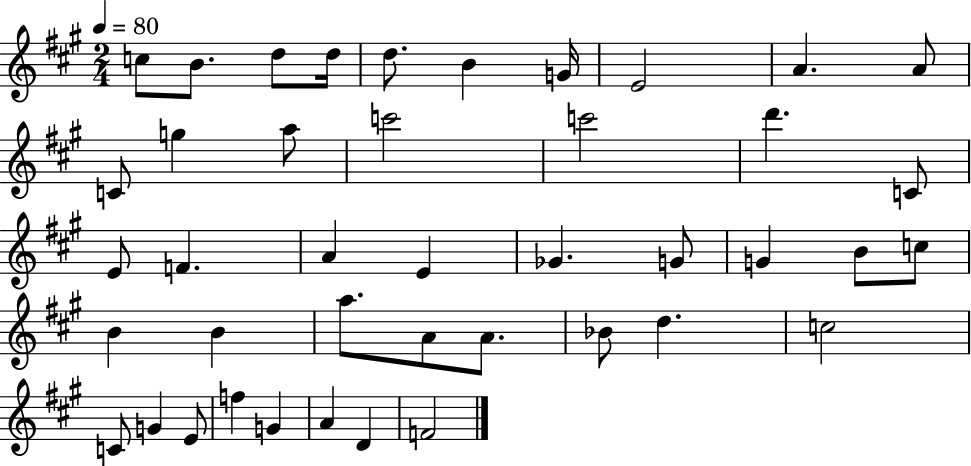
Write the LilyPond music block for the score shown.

{
  \clef treble
  \numericTimeSignature
  \time 2/4
  \key a \major
  \tempo 4 = 80
  c''8 b'8. d''8 d''16 | d''8. b'4 g'16 | e'2 | a'4. a'8 | \break c'8 g''4 a''8 | c'''2 | c'''2 | d'''4. c'8 | \break e'8 f'4. | a'4 e'4 | ges'4. g'8 | g'4 b'8 c''8 | \break b'4 b'4 | a''8. a'8 a'8. | bes'8 d''4. | c''2 | \break c'8 g'4 e'8 | f''4 g'4 | a'4 d'4 | f'2 | \break \bar "|."
}